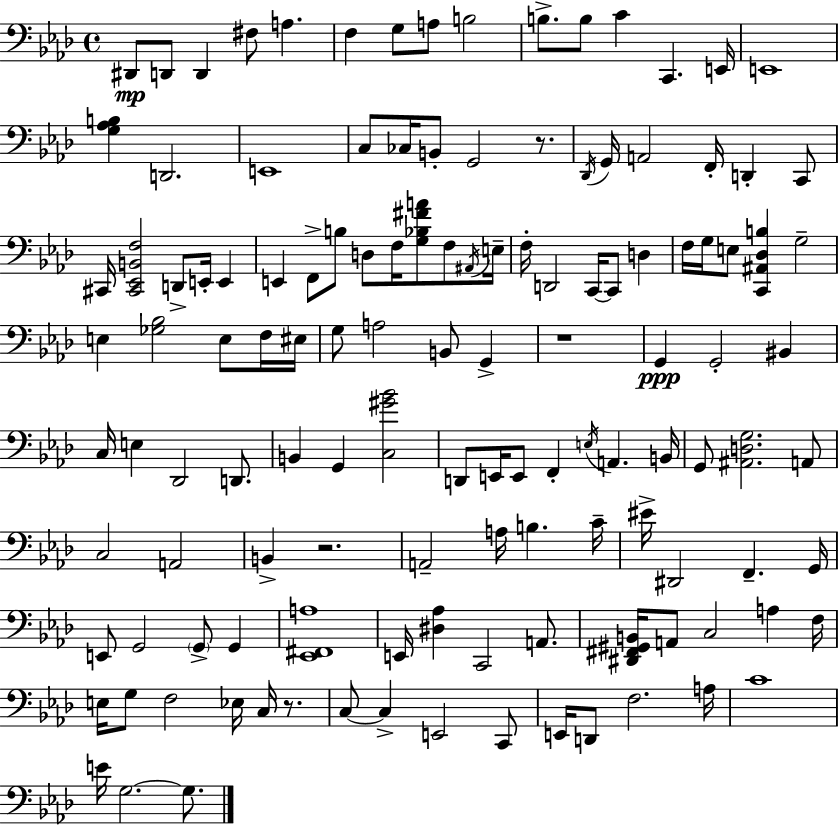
D#2/e D2/e D2/q F#3/e A3/q. F3/q G3/e A3/e B3/h B3/e. B3/e C4/q C2/q. E2/s E2/w [G3,Ab3,B3]/q D2/h. E2/w C3/e Cb3/s B2/e G2/h R/e. {Db2/s} G2/s A2/h F2/s D2/q C2/e C#2/s [C#2,Eb2,B2,F3]/h D2/e E2/s E2/q E2/q F2/e B3/e D3/e F3/s [G3,Bb3,F#4,A4]/e F3/e {A#2/s} E3/s F3/s D2/h C2/s C2/e D3/q F3/s G3/s E3/e [C2,A#2,Db3,B3]/q G3/h E3/q [Gb3,Bb3]/h E3/e F3/s E#3/s G3/e A3/h B2/e G2/q R/w G2/q G2/h B#2/q C3/s E3/q Db2/h D2/e. B2/q G2/q [C3,G#4,Bb4]/h D2/e E2/s E2/e F2/q {E3/s} A2/q. B2/s G2/e [A#2,D3,G3]/h. A2/e C3/h A2/h B2/q R/h. A2/h A3/s B3/q. C4/s E#4/s D#2/h F2/q. G2/s E2/e G2/h G2/e G2/q [Eb2,F#2,A3]/w E2/s [D#3,Ab3]/q C2/h A2/e. [D#2,F#2,G#2,B2]/s A2/e C3/h A3/q F3/s E3/s G3/e F3/h Eb3/s C3/s R/e. C3/e C3/q E2/h C2/e E2/s D2/e F3/h. A3/s C4/w E4/s G3/h. G3/e.